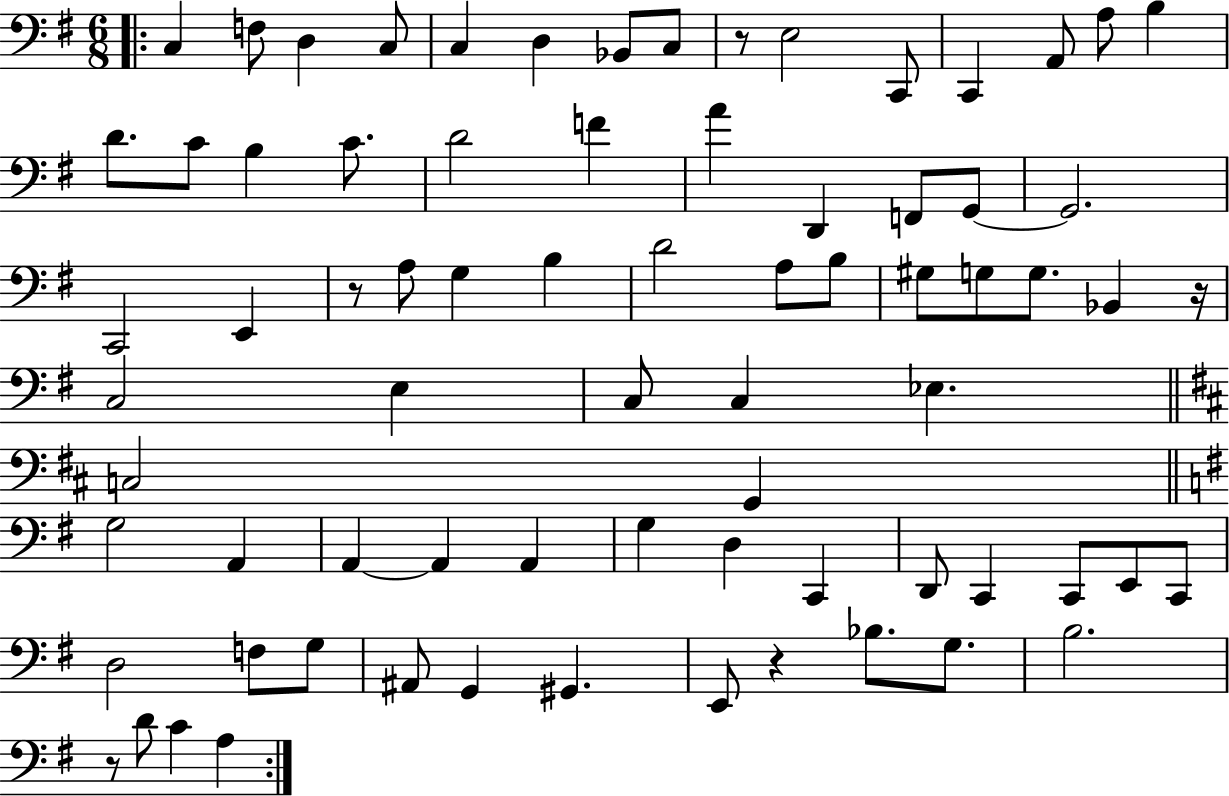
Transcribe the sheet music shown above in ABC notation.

X:1
T:
M:6/8
L:1/8
K:G clef=bass
|: C,2 =F, D,2 C, | C,2 D,2 _B,, C, | z E,4 C,, | C,,2 A,, A, B,2 |
D3/2 C B,2 C3/2 | D4 =F2 | A2 D,,2 =F,, G,,- | G,,6 |
C,,4 E,,2 | z A, G,2 B,2 | D4 A, B, | ^G, =G, =G,3/2 _B,,2 z/2 |
C,4 E,2 | C, C,2 _E,3 ||
K:Bm clef=bass
=C,4 G,,2 ||
K:Em clef=bass
G,4 A,,2 | A,,2- A,,2 A,,2 | G,2 D,2 C,,2 | D,, C,,2 C,, E,, C,, |
D,4 =F, G, | ^A,, G,,2 ^G,,3 | E,, z2 _B,3/2 G,3/2 | B,6 |
z D C2 A,2 :|